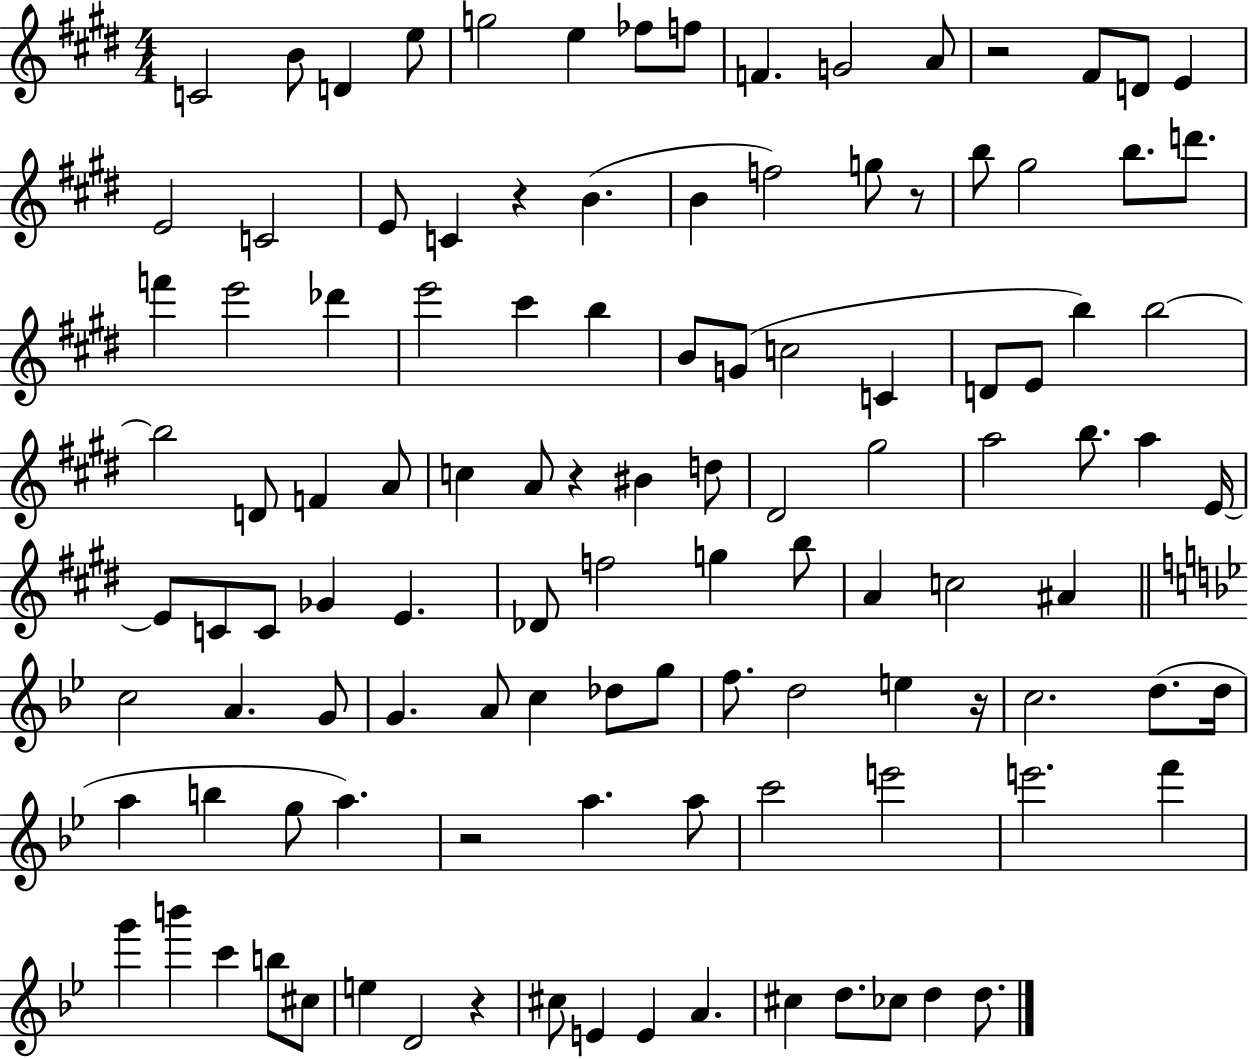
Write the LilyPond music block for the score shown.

{
  \clef treble
  \numericTimeSignature
  \time 4/4
  \key e \major
  c'2 b'8 d'4 e''8 | g''2 e''4 fes''8 f''8 | f'4. g'2 a'8 | r2 fis'8 d'8 e'4 | \break e'2 c'2 | e'8 c'4 r4 b'4.( | b'4 f''2) g''8 r8 | b''8 gis''2 b''8. d'''8. | \break f'''4 e'''2 des'''4 | e'''2 cis'''4 b''4 | b'8 g'8( c''2 c'4 | d'8 e'8 b''4) b''2~ | \break b''2 d'8 f'4 a'8 | c''4 a'8 r4 bis'4 d''8 | dis'2 gis''2 | a''2 b''8. a''4 e'16~ | \break e'8 c'8 c'8 ges'4 e'4. | des'8 f''2 g''4 b''8 | a'4 c''2 ais'4 | \bar "||" \break \key bes \major c''2 a'4. g'8 | g'4. a'8 c''4 des''8 g''8 | f''8. d''2 e''4 r16 | c''2. d''8.( d''16 | \break a''4 b''4 g''8 a''4.) | r2 a''4. a''8 | c'''2 e'''2 | e'''2. f'''4 | \break g'''4 b'''4 c'''4 b''8 cis''8 | e''4 d'2 r4 | cis''8 e'4 e'4 a'4. | cis''4 d''8. ces''8 d''4 d''8. | \break \bar "|."
}